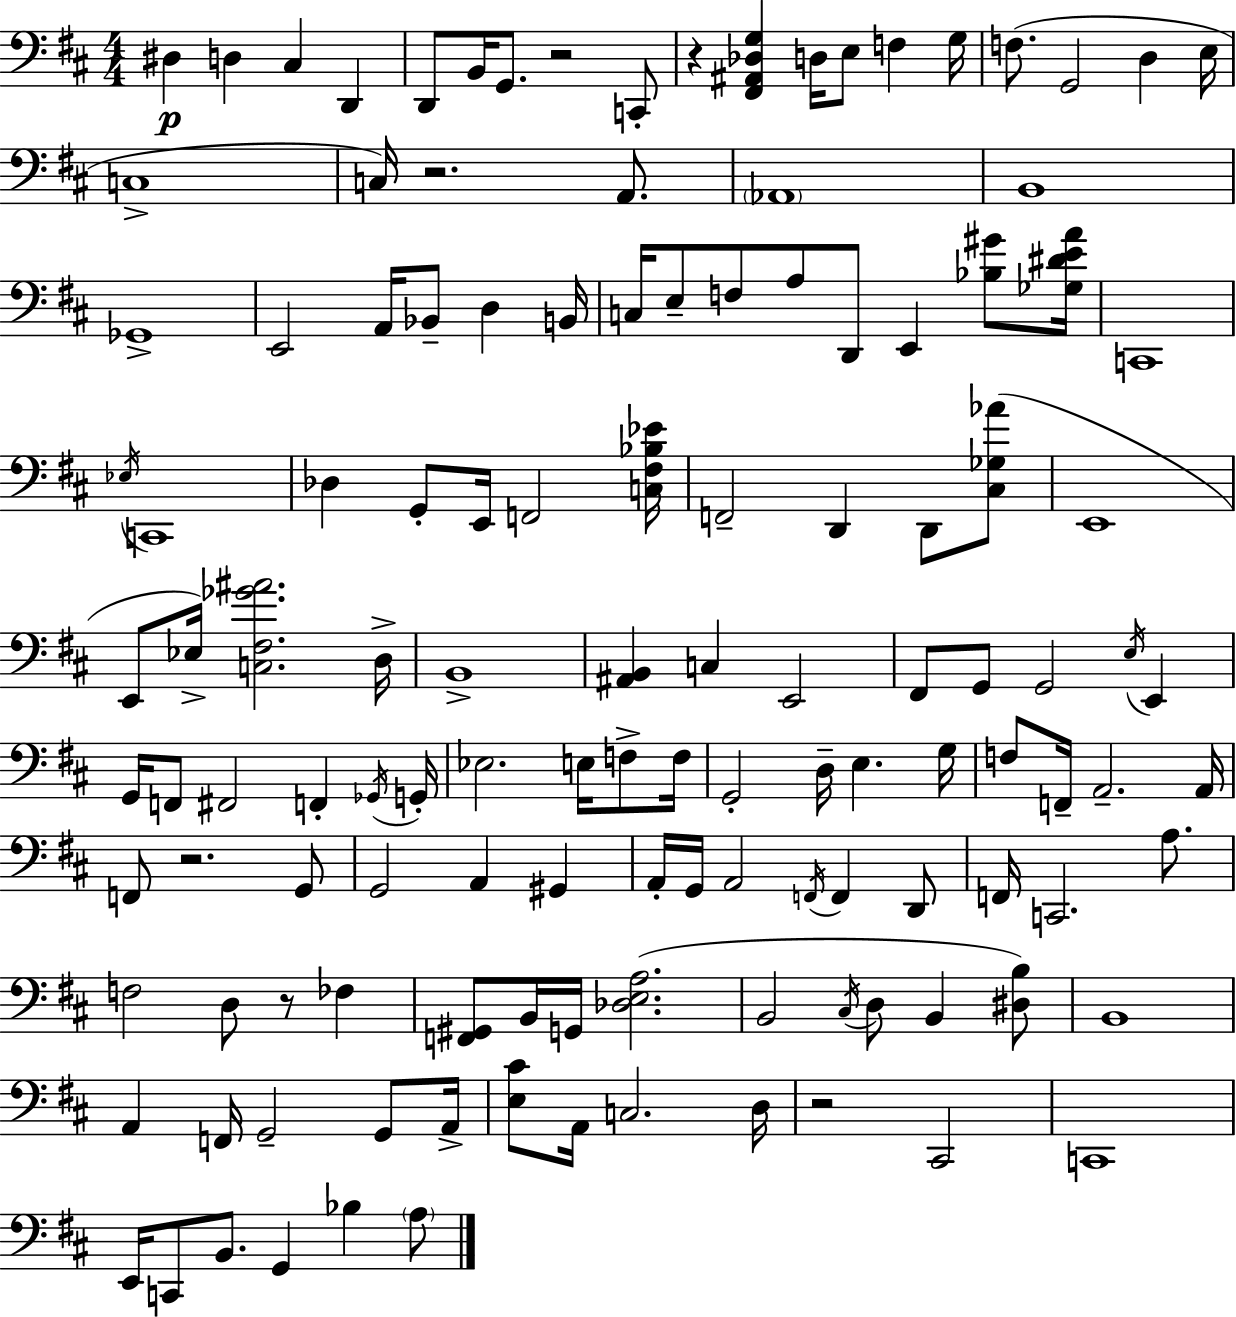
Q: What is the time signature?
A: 4/4